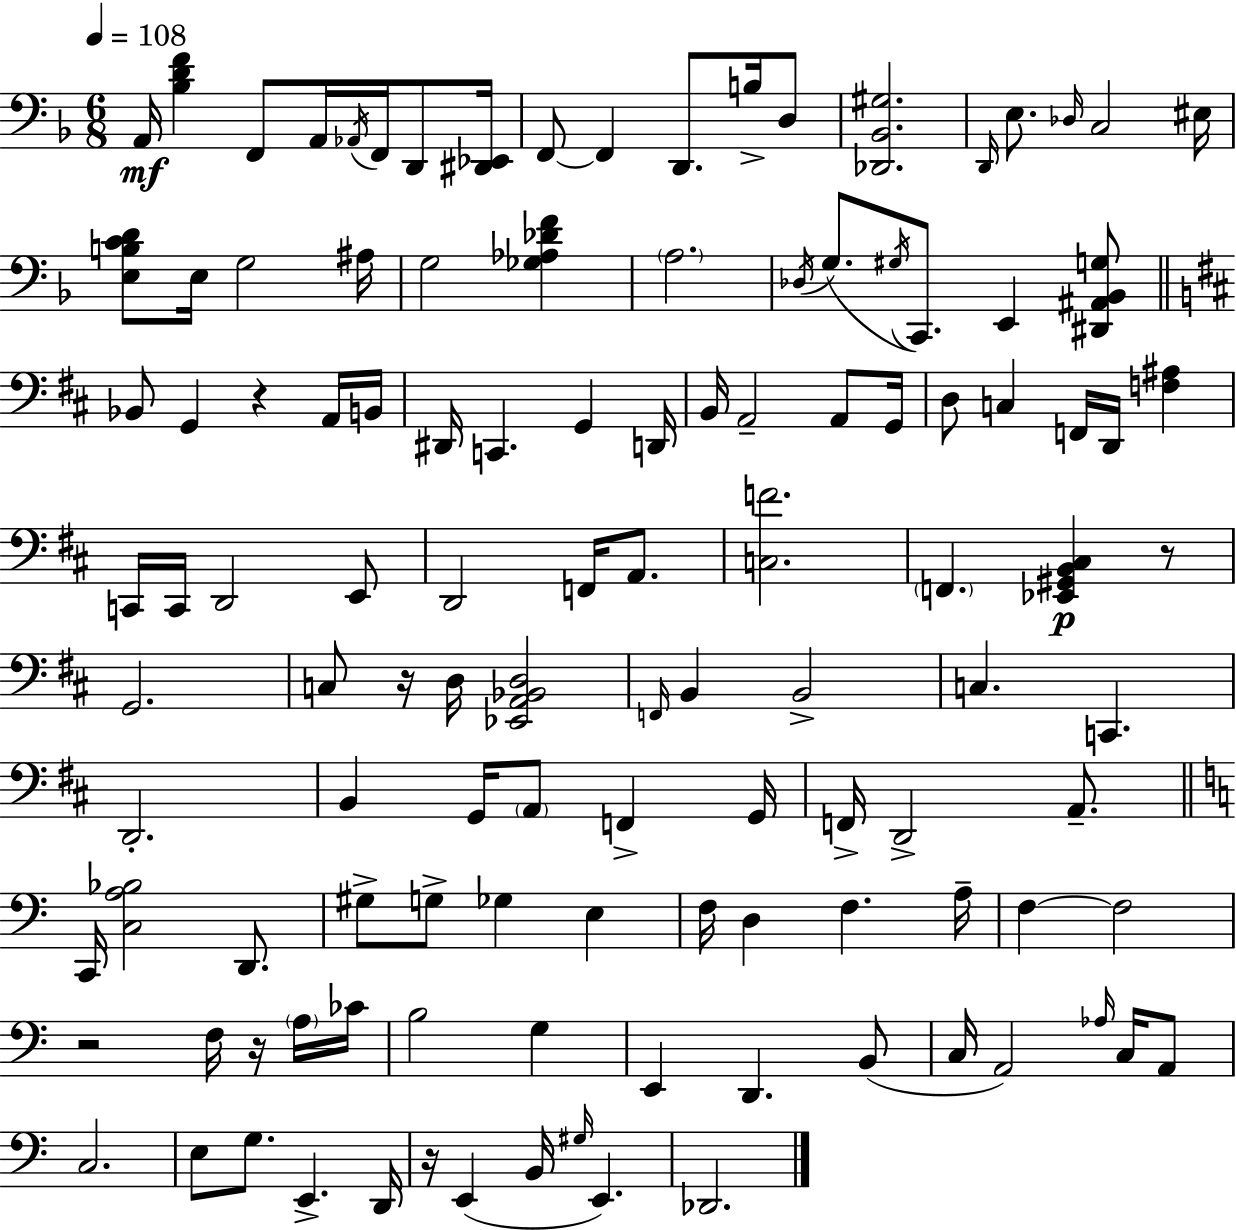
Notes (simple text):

A2/s [Bb3,D4,F4]/q F2/e A2/s {Ab2/s} F2/s D2/e [D#2,Eb2]/s F2/e F2/q D2/e. B3/s D3/e [Db2,Bb2,G#3]/h. {D2/s} E3/e. {Db3/s} C3/h E#3/s [E3,B3,C4,D4]/e E3/s G3/h A#3/s G3/h [Gb3,Ab3,Db4,F4]/q A3/h. {Db3/s} G3/e. {G#3/s} C2/e. E2/q [D#2,A#2,Bb2,G3]/e Bb2/e G2/q R/q A2/s B2/s D#2/s C2/q. G2/q D2/s B2/s A2/h A2/e G2/s D3/e C3/q F2/s D2/s [F3,A#3]/q C2/s C2/s D2/h E2/e D2/h F2/s A2/e. [C3,F4]/h. F2/q. [Eb2,G#2,B2,C#3]/q R/e G2/h. C3/e R/s D3/s [Eb2,A2,Bb2,D3]/h {F2/s} B2/q B2/h C3/q. C2/q. D2/h. B2/q G2/s A2/e F2/q G2/s F2/s D2/h A2/e. C2/s [C3,A3,Bb3]/h D2/e. G#3/e G3/e Gb3/q E3/q F3/s D3/q F3/q. A3/s F3/q F3/h R/h F3/s R/s A3/s Cb4/s B3/h G3/q E2/q D2/q. B2/e C3/s A2/h {Ab3/s} C3/s A2/e C3/h. E3/e G3/e. E2/q. D2/s R/s E2/q B2/s {G#3/s} E2/q. Db2/h.